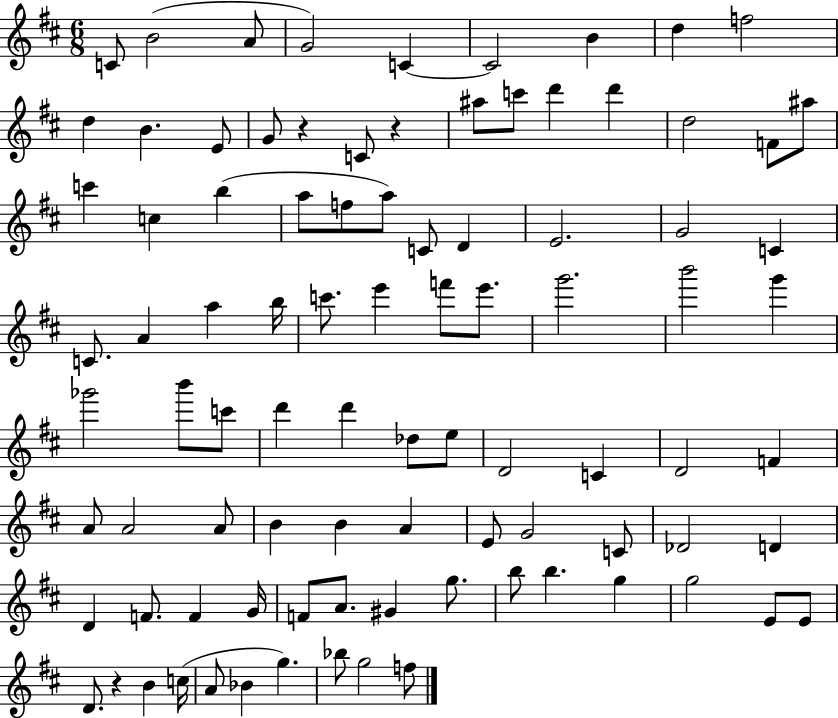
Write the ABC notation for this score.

X:1
T:
M:6/8
L:1/8
K:D
=C (B4 A | G4) =C2- | =C4 B2 | d2 =f4 |
d2 B3 E | G z2 =C z2 | ^a =c' d'2 d'2 | d4 =F ^a |
=c'2 =c2 (b2 | a =f a) =C D2 | E6 | G4 =C2 |
=C3/2 A2 a2 b/2 | =c'3/2 e'2 =f' e'3/2 | g'6 | b'4 g'2 |
_g'4 b' =c' | d'2 d'2 _d e | D4 =C2 | D4 =F2 |
A A4 A | B2 B2 A2 | E G4 =C | _D4 =D2 |
D2 =F3/2 =F2 G/2 | =F A3/2 ^G2 =g3/2 | b b3 g2 | g4 E E |
D3/2 z2 B2 (=c/2 | A _B2 g3) | _b g4 =f |]